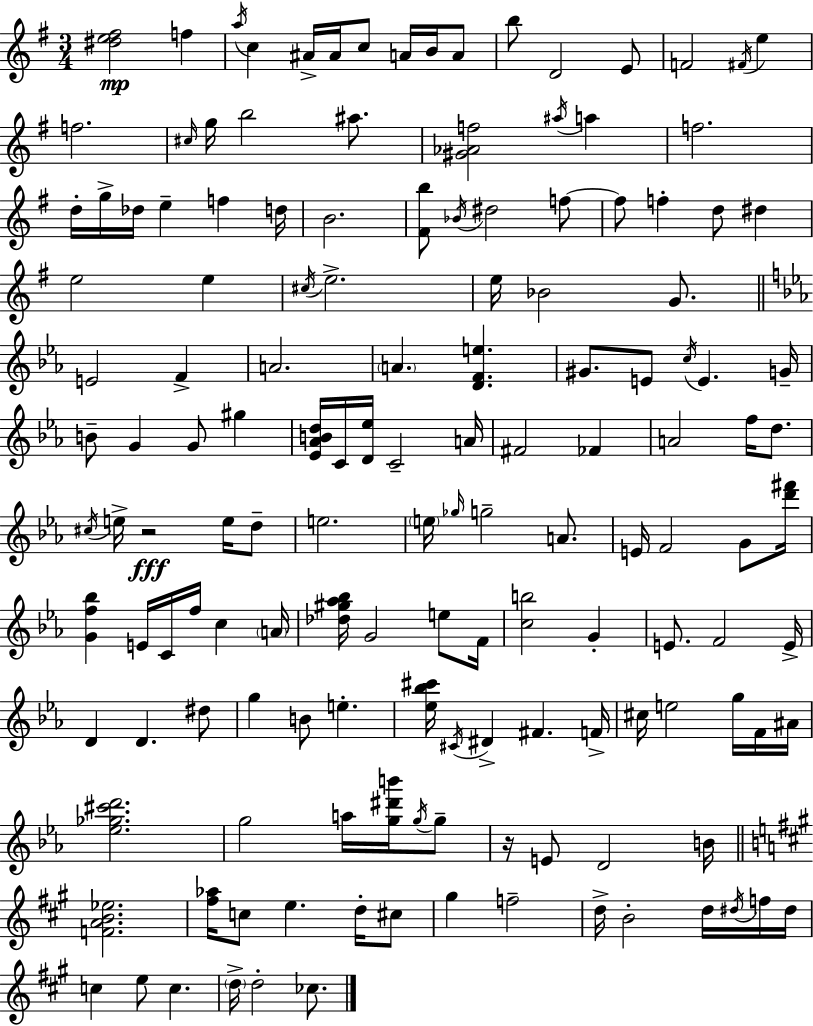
[D#5,E5,F#5]/h F5/q {A5/s} C5/q A#4/s A#4/s C5/e A4/s B4/s A4/e B5/e D4/h E4/e F4/h {F#4/s} E5/q F5/h. {C#5/s} G5/s B5/h A#5/e. [G#4,Ab4,F5]/h {A#5/s} A5/q F5/h. D5/s G5/s Db5/s E5/q F5/q D5/s B4/h. [F#4,B5]/e {Bb4/s} D#5/h F5/e F5/e F5/q D5/e D#5/q E5/h E5/q {C#5/s} E5/h. E5/s Bb4/h G4/e. E4/h F4/q A4/h. A4/q. [D4,F4,E5]/q. G#4/e. E4/e {C5/s} E4/q. G4/s B4/e G4/q G4/e G#5/q [Eb4,Ab4,B4,D5]/s C4/s [D4,Eb5]/s C4/h A4/s F#4/h Fb4/q A4/h F5/s D5/e. {C#5/s} E5/s R/h E5/s D5/e E5/h. E5/s {Gb5/s} G5/h A4/e. E4/s F4/h G4/e [D6,F#6]/s [G4,F5,Bb5]/q E4/s C4/s F5/s C5/q A4/s [Db5,G#5,Ab5,Bb5]/s G4/h E5/e F4/s [C5,B5]/h G4/q E4/e. F4/h E4/s D4/q D4/q. D#5/e G5/q B4/e E5/q. [Eb5,Bb5,C#6]/s {C#4/s} D#4/q F#4/q. F4/s C#5/s E5/h G5/s F4/s A#4/s [Eb5,Gb5,C#6,D6]/h. G5/h A5/s [G5,D#6,B6]/s {G5/s} G5/e R/s E4/e D4/h B4/s [F4,A4,B4,Eb5]/h. [F#5,Ab5]/s C5/e E5/q. D5/s C#5/e G#5/q F5/h D5/s B4/h D5/s {D#5/s} F5/s D#5/s C5/q E5/e C5/q. D5/s D5/h Cb5/e.